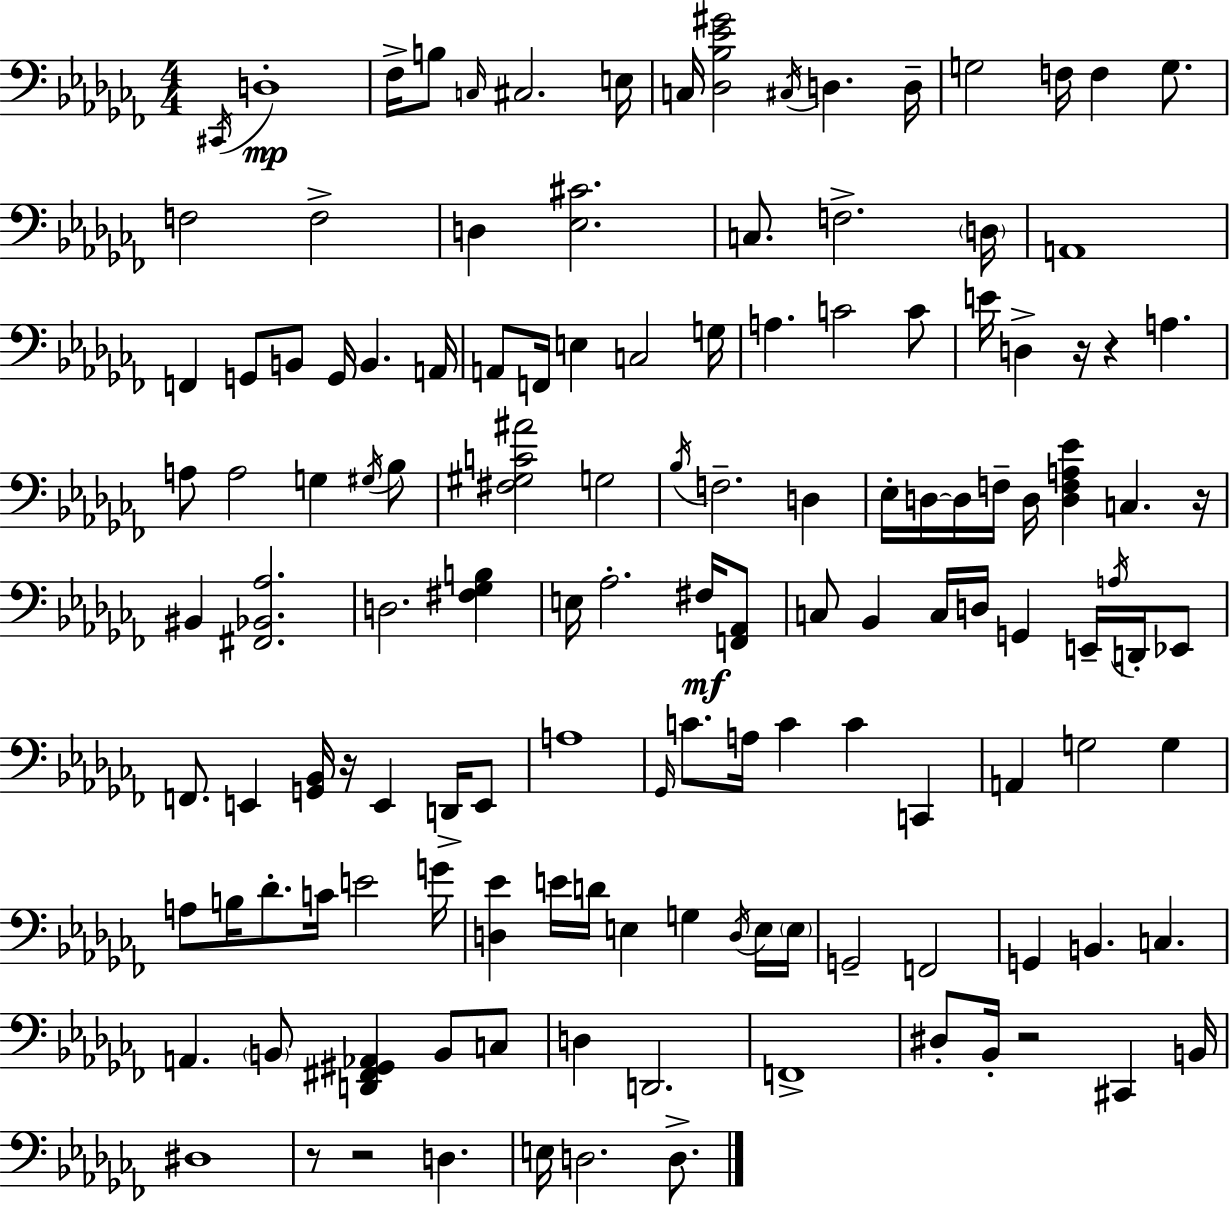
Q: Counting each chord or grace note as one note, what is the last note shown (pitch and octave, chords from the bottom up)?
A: D3